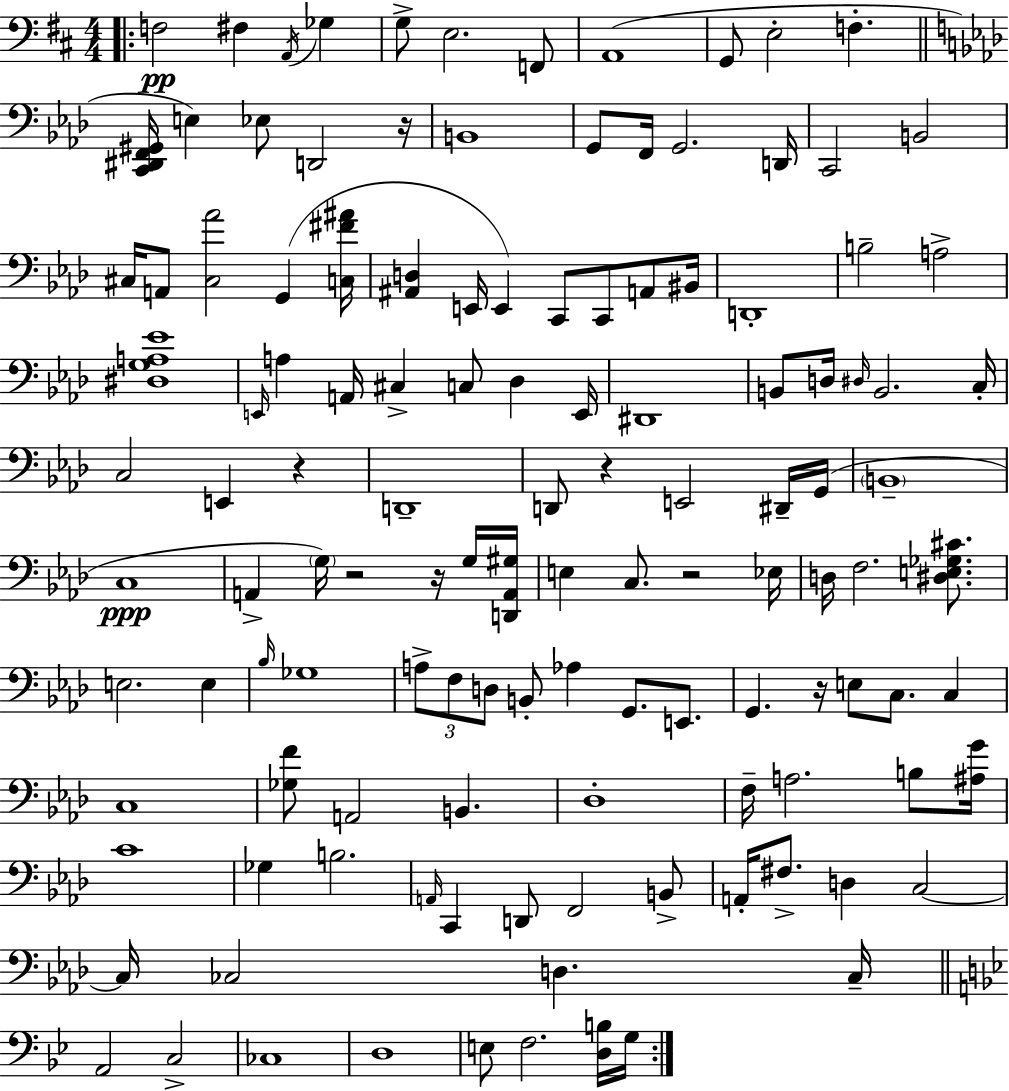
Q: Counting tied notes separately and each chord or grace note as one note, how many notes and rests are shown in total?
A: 125